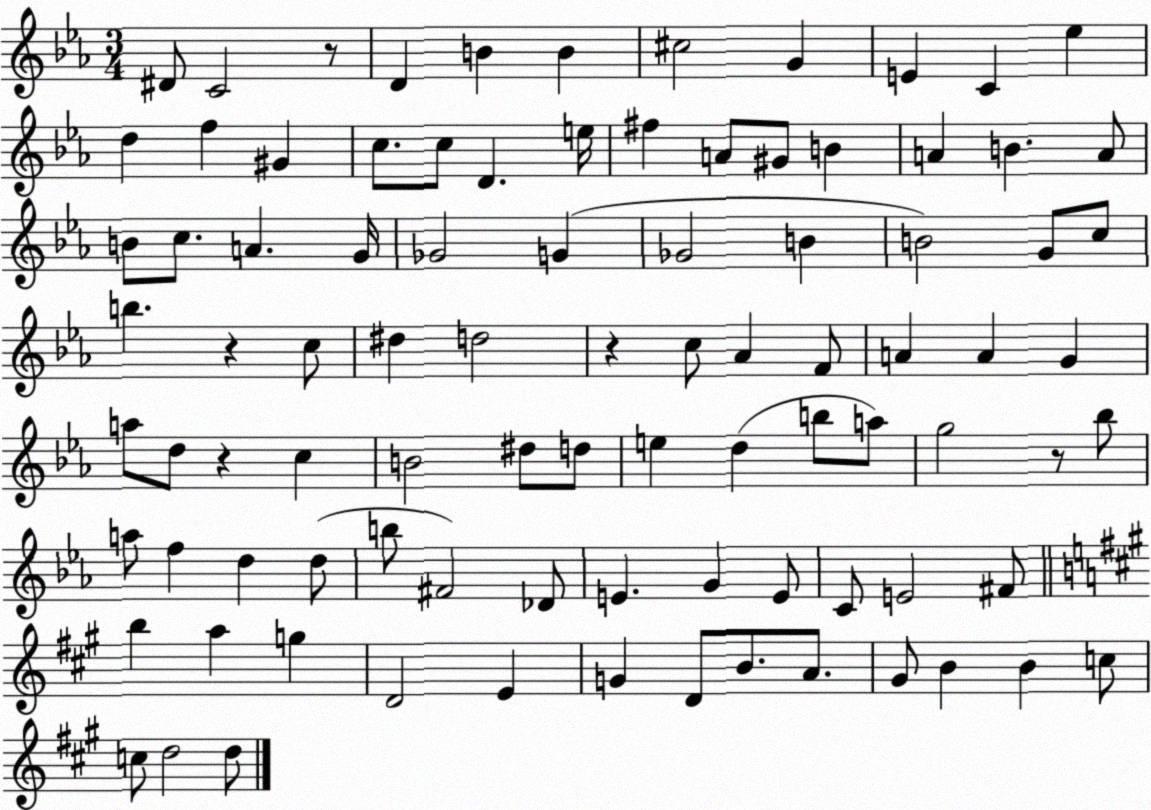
X:1
T:
M:3/4
L:1/8
K:Eb
^D C4 z | D2 =B2 =B2 | ^c4 G2 | =E2 C2 _e2 |
d2 f2 ^G2 | c3/2 c D3 =e/2 | ^f2 =A ^G =B2 | =A2 =B3 =A |
=B c3/2 =A3 G/2 | _G4 (=G2 | _G4 =B2 | =B4) G c |
=b3 z2 c | ^d2 =d4 | z2 c A2 F | =A2 =A2 G2 |
=a d z2 c2 | =B4 ^d =d | =e2 (d2 =b =a) | g4 z b |
=a f2 d2 (d | =b ^F4) _D | =E3 G2 =E | C =E4 ^F ||
K:A
b2 a2 =g2 | D4 E2 | =G2 D B3/2 A3/2 | G B2 B2 =c |
=c d4 d |]